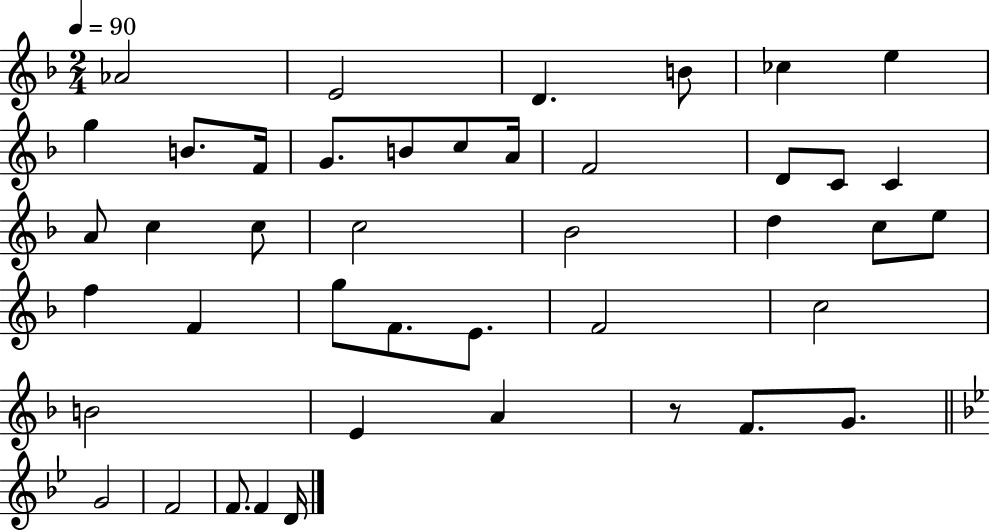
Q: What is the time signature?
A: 2/4